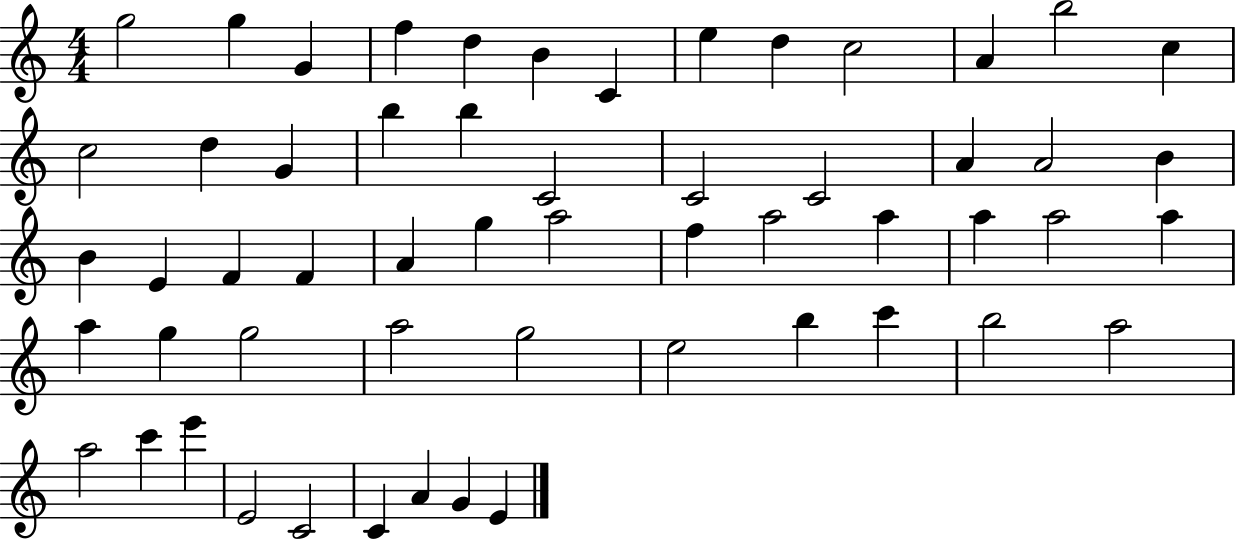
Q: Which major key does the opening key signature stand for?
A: C major